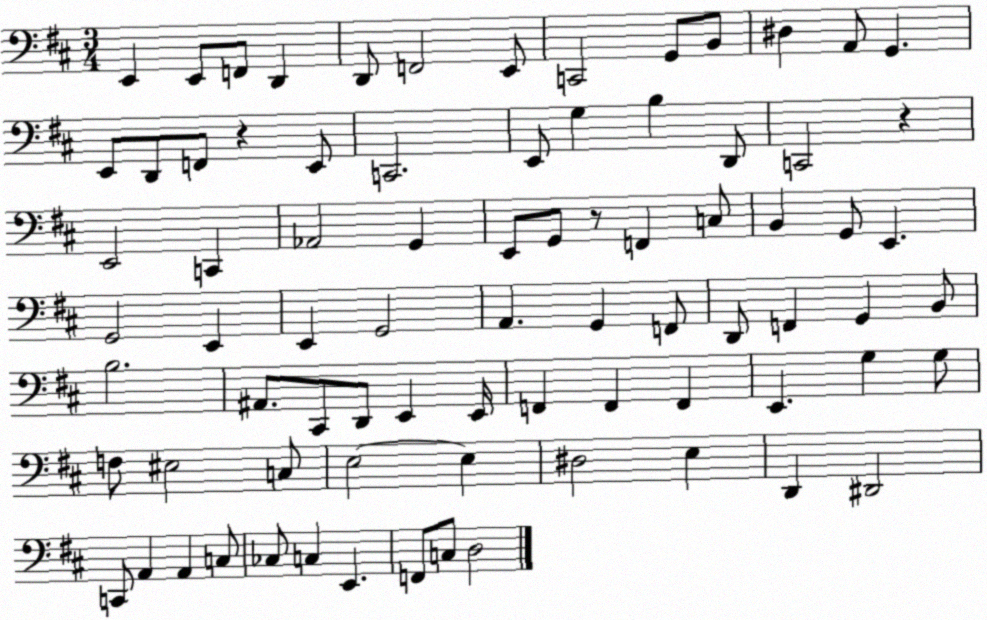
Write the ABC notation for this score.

X:1
T:
M:3/4
L:1/8
K:D clef=bass
E,,2 E,, =F,, D,,2 | D,, =F,,4 E,, | =C,,4 G,, B,, | ^D,2 A,, G,,3 |
E,, D,, =F,, z2 E,, | =C,,6 | E,, G,2 B,2 D,, | =C,,4 z2 |
E,,4 =C,,2 | _A,,4 G,,2 | E,, G,, z =F,,2 =C, | B,,2 G,, E,,3 |
G,,4 E,,2 | E,,2 G,,4 | A,,3 G,,2 =F,, | D,, =F,,2 G,,2 B,, |
B,6 | ^A,,3/2 C,, D,, E,,2 E,,/2 | =F,,2 =F,,2 =F,,2 | E,,3 G,2 G, |
=F, ^E,4 =C, | E,4- E,2 | ^D,4 E,2 | D,,2 ^D,,4 |
=C,, A,,2 A,,2 =C, | _C, =C,2 E,,3 | =F,, =C, D,4 |]